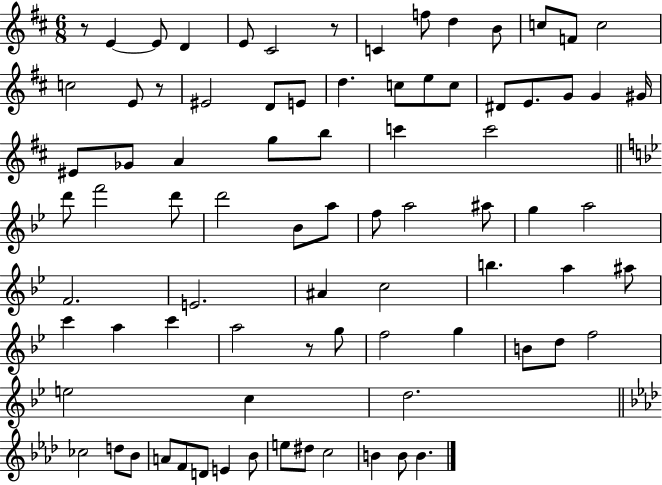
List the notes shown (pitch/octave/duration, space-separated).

R/e E4/q E4/e D4/q E4/e C#4/h R/e C4/q F5/e D5/q B4/e C5/e F4/e C5/h C5/h E4/e R/e E#4/h D4/e E4/e D5/q. C5/e E5/e C5/e D#4/e E4/e. G4/e G4/q G#4/s E#4/e Gb4/e A4/q G5/e B5/e C6/q C6/h D6/e F6/h D6/e D6/h Bb4/e A5/e F5/e A5/h A#5/e G5/q A5/h F4/h. E4/h. A#4/q C5/h B5/q. A5/q A#5/e C6/q A5/q C6/q A5/h R/e G5/e F5/h G5/q B4/e D5/e F5/h E5/h C5/q D5/h. Cb5/h D5/e Bb4/e A4/e F4/e D4/e E4/q Bb4/e E5/e D#5/e C5/h B4/q B4/e B4/q.